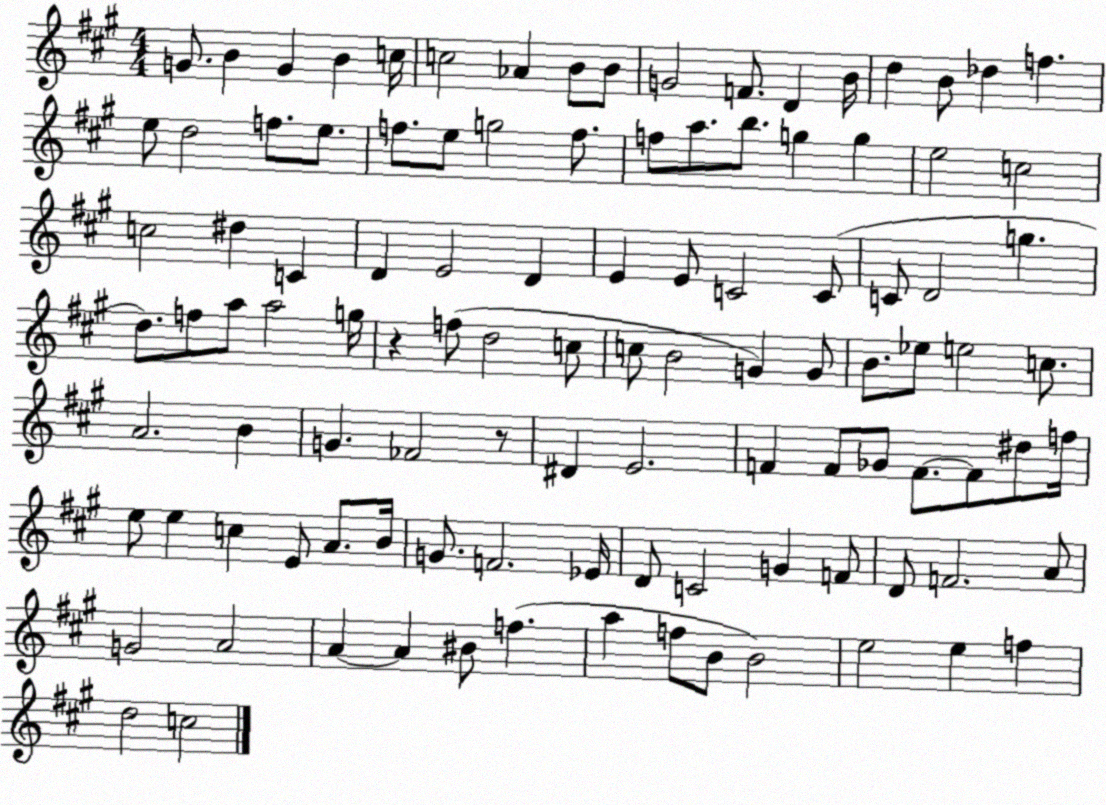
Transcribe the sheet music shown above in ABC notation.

X:1
T:
M:4/4
L:1/8
K:A
=G3/2 B2 =G2 B2 =c/2 | =c4 _A2 B B | =G4 =F3/2 D2 B/2 | d2 B _d2 =f3 |
e d4 =f3/2 e3/2 | =f3/2 e =g4 =f3/2 | =f a3/2 b3/2 =g2 =g2 | e4 =c4 |
=c4 ^d2 =C2 | D2 E4 D2 | E2 E =C4 (=C | =C D4 =g3 |
d3/2) =f a a4 =g/2 | z2 (=f d4 =c | =c B4 =G2) =G | B3/2 _e =e4 =c3/2 |
A6 B2 | =G3 _F4 z | ^D2 E6 | =F2 =F _G =F3/2- =F ^d =f/2 |
e e2 =c2 E A3/2 B/2 | =G3/2 =F6 _E/2 | D =C4 =G2 =F | D =F6 A |
=G4 A4 | A2- A2 ^B (=f3 | a2 =f B B4) | e4 e2 =f2 |
d4 =c4 |]